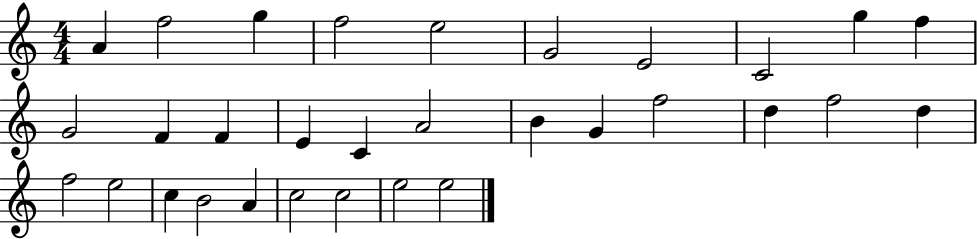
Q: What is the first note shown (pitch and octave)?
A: A4